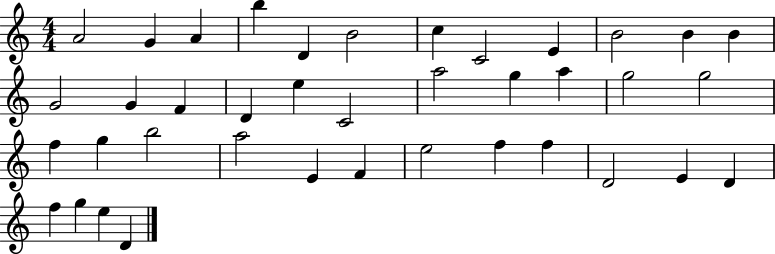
{
  \clef treble
  \numericTimeSignature
  \time 4/4
  \key c \major
  a'2 g'4 a'4 | b''4 d'4 b'2 | c''4 c'2 e'4 | b'2 b'4 b'4 | \break g'2 g'4 f'4 | d'4 e''4 c'2 | a''2 g''4 a''4 | g''2 g''2 | \break f''4 g''4 b''2 | a''2 e'4 f'4 | e''2 f''4 f''4 | d'2 e'4 d'4 | \break f''4 g''4 e''4 d'4 | \bar "|."
}